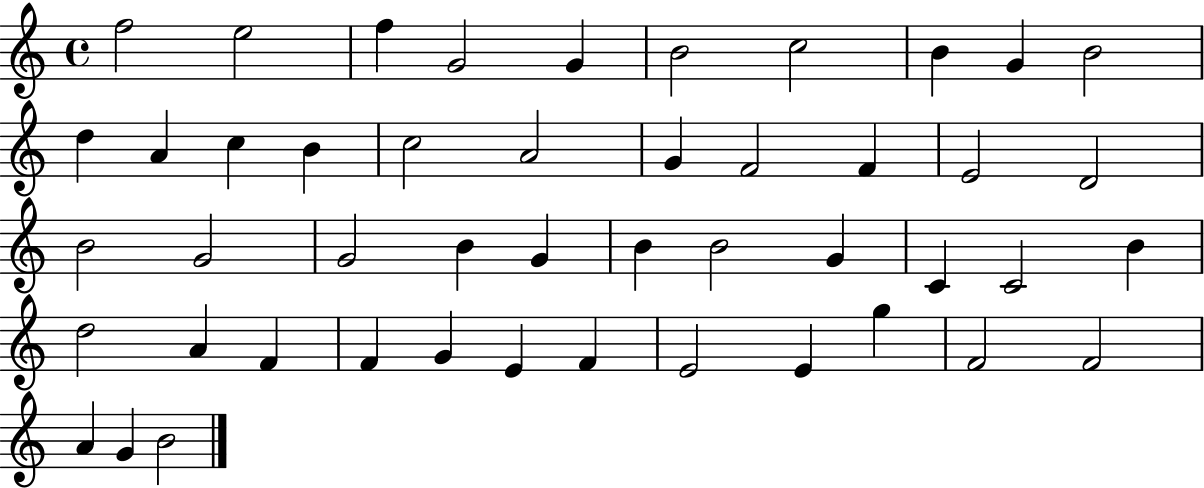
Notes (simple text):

F5/h E5/h F5/q G4/h G4/q B4/h C5/h B4/q G4/q B4/h D5/q A4/q C5/q B4/q C5/h A4/h G4/q F4/h F4/q E4/h D4/h B4/h G4/h G4/h B4/q G4/q B4/q B4/h G4/q C4/q C4/h B4/q D5/h A4/q F4/q F4/q G4/q E4/q F4/q E4/h E4/q G5/q F4/h F4/h A4/q G4/q B4/h